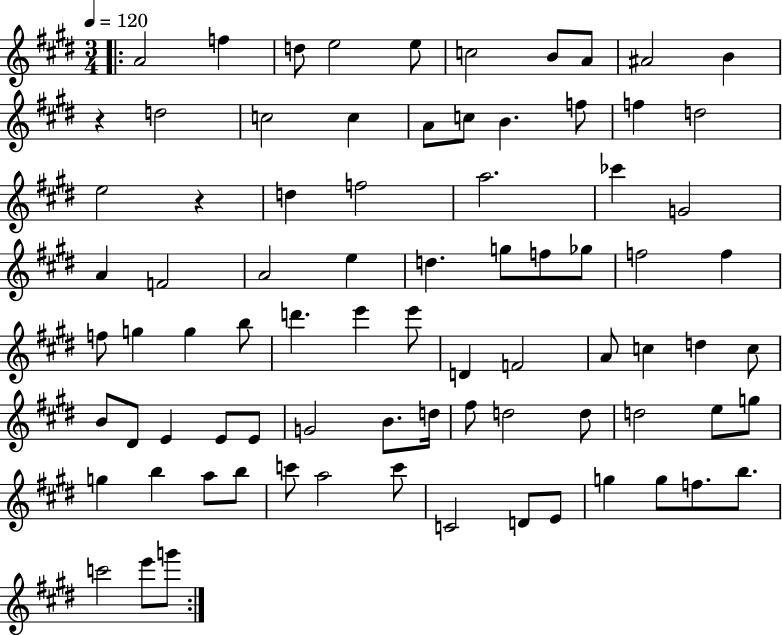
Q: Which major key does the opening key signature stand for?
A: E major